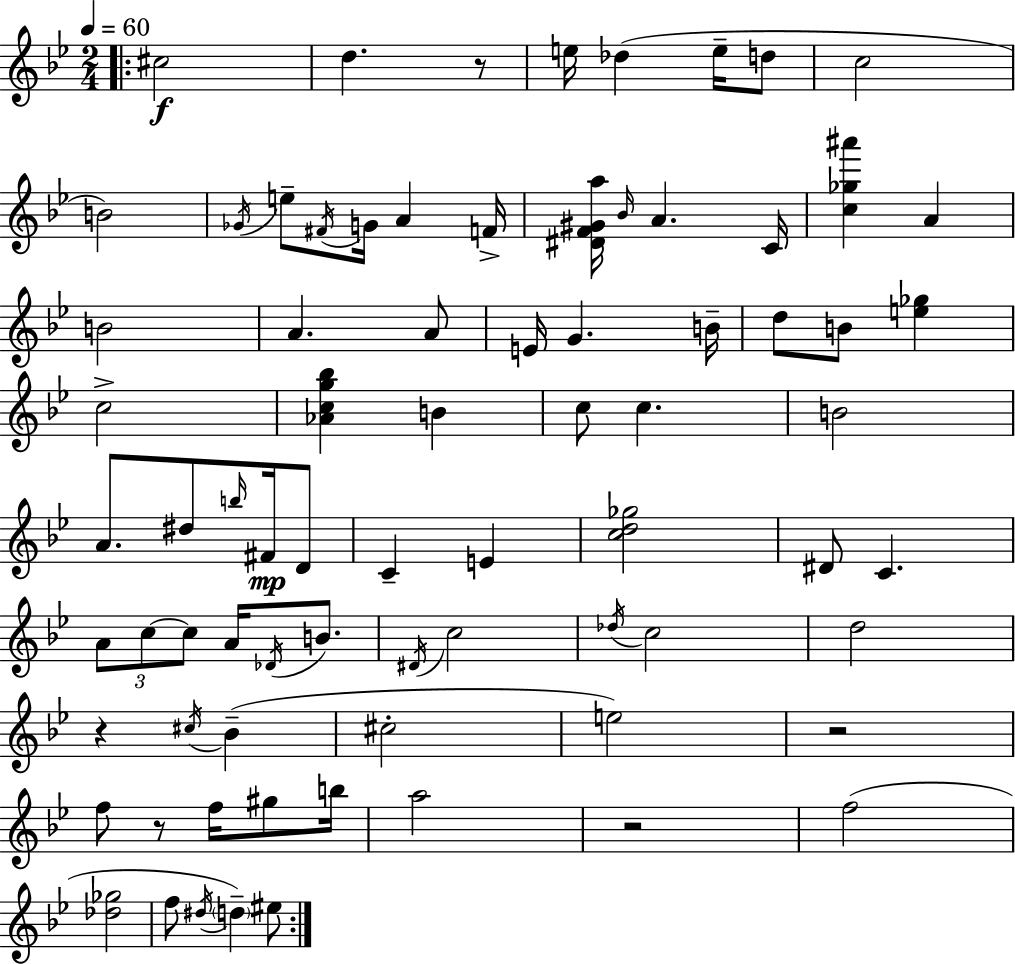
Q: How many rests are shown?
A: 5